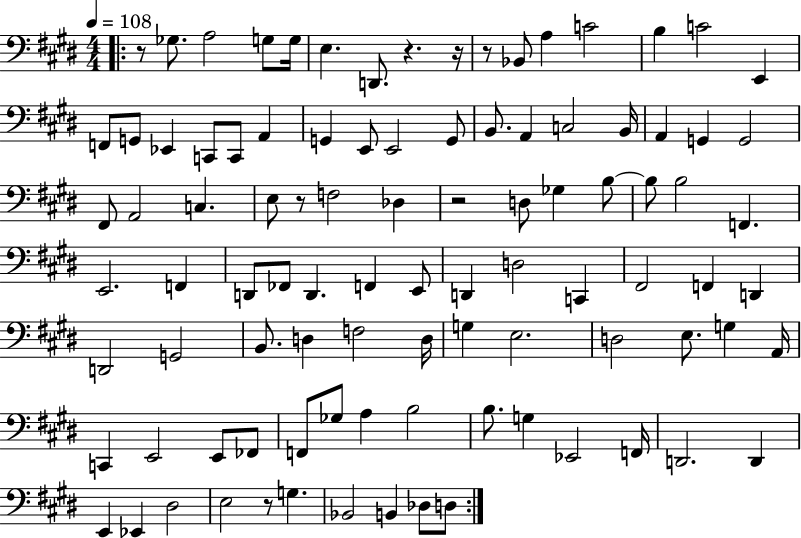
R/e Gb3/e. A3/h G3/e G3/s E3/q. D2/e. R/q. R/s R/e Bb2/e A3/q C4/h B3/q C4/h E2/q F2/e G2/e Eb2/q C2/e C2/e A2/q G2/q E2/e E2/h G2/e B2/e. A2/q C3/h B2/s A2/q G2/q G2/h F#2/e A2/h C3/q. E3/e R/e F3/h Db3/q R/h D3/e Gb3/q B3/e B3/e B3/h F2/q. E2/h. F2/q D2/e Fb2/e D2/q. F2/q E2/e D2/q D3/h C2/q F#2/h F2/q D2/q D2/h G2/h B2/e. D3/q F3/h D3/s G3/q E3/h. D3/h E3/e. G3/q A2/s C2/q E2/h E2/e Fb2/e F2/e Gb3/e A3/q B3/h B3/e. G3/q Eb2/h F2/s D2/h. D2/q E2/q Eb2/q D#3/h E3/h R/e G3/q. Bb2/h B2/q Db3/e D3/e